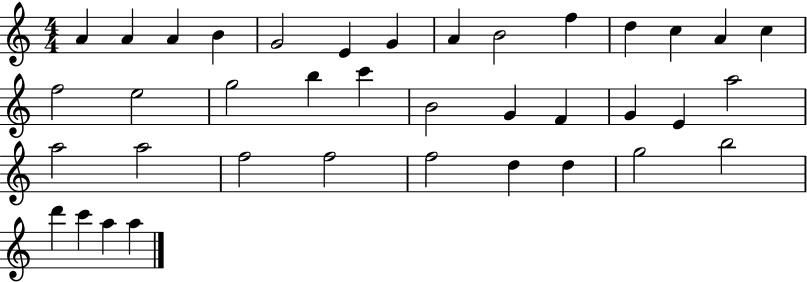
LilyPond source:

{
  \clef treble
  \numericTimeSignature
  \time 4/4
  \key c \major
  a'4 a'4 a'4 b'4 | g'2 e'4 g'4 | a'4 b'2 f''4 | d''4 c''4 a'4 c''4 | \break f''2 e''2 | g''2 b''4 c'''4 | b'2 g'4 f'4 | g'4 e'4 a''2 | \break a''2 a''2 | f''2 f''2 | f''2 d''4 d''4 | g''2 b''2 | \break d'''4 c'''4 a''4 a''4 | \bar "|."
}